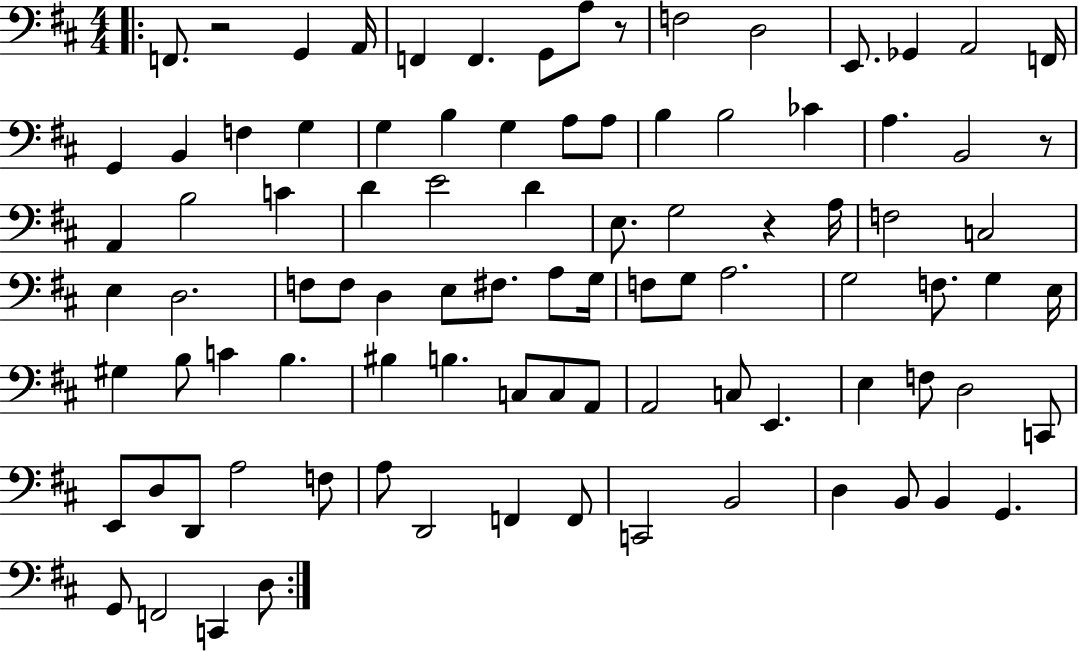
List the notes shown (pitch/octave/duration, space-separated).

F2/e. R/h G2/q A2/s F2/q F2/q. G2/e A3/e R/e F3/h D3/h E2/e. Gb2/q A2/h F2/s G2/q B2/q F3/q G3/q G3/q B3/q G3/q A3/e A3/e B3/q B3/h Cb4/q A3/q. B2/h R/e A2/q B3/h C4/q D4/q E4/h D4/q E3/e. G3/h R/q A3/s F3/h C3/h E3/q D3/h. F3/e F3/e D3/q E3/e F#3/e. A3/e G3/s F3/e G3/e A3/h. G3/h F3/e. G3/q E3/s G#3/q B3/e C4/q B3/q. B#3/q B3/q. C3/e C3/e A2/e A2/h C3/e E2/q. E3/q F3/e D3/h C2/e E2/e D3/e D2/e A3/h F3/e A3/e D2/h F2/q F2/e C2/h B2/h D3/q B2/e B2/q G2/q. G2/e F2/h C2/q D3/e